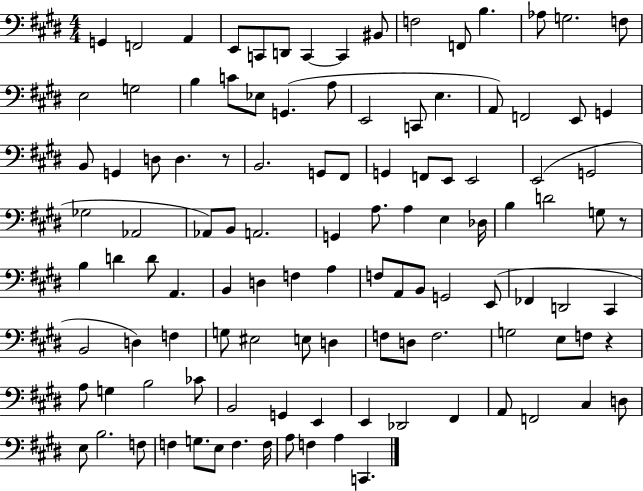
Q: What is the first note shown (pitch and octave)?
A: G2